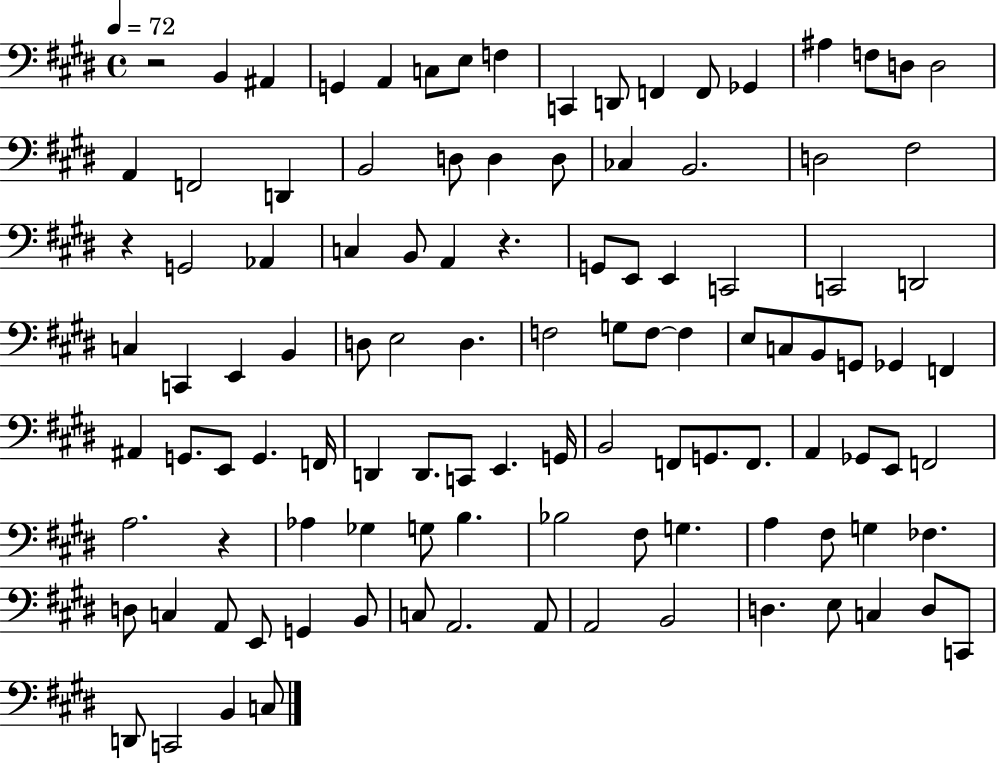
R/h B2/q A#2/q G2/q A2/q C3/e E3/e F3/q C2/q D2/e F2/q F2/e Gb2/q A#3/q F3/e D3/e D3/h A2/q F2/h D2/q B2/h D3/e D3/q D3/e Cb3/q B2/h. D3/h F#3/h R/q G2/h Ab2/q C3/q B2/e A2/q R/q. G2/e E2/e E2/q C2/h C2/h D2/h C3/q C2/q E2/q B2/q D3/e E3/h D3/q. F3/h G3/e F3/e F3/q E3/e C3/e B2/e G2/e Gb2/q F2/q A#2/q G2/e. E2/e G2/q. F2/s D2/q D2/e. C2/e E2/q. G2/s B2/h F2/e G2/e. F2/e. A2/q Gb2/e E2/e F2/h A3/h. R/q Ab3/q Gb3/q G3/e B3/q. Bb3/h F#3/e G3/q. A3/q F#3/e G3/q Fb3/q. D3/e C3/q A2/e E2/e G2/q B2/e C3/e A2/h. A2/e A2/h B2/h D3/q. E3/e C3/q D3/e C2/e D2/e C2/h B2/q C3/e